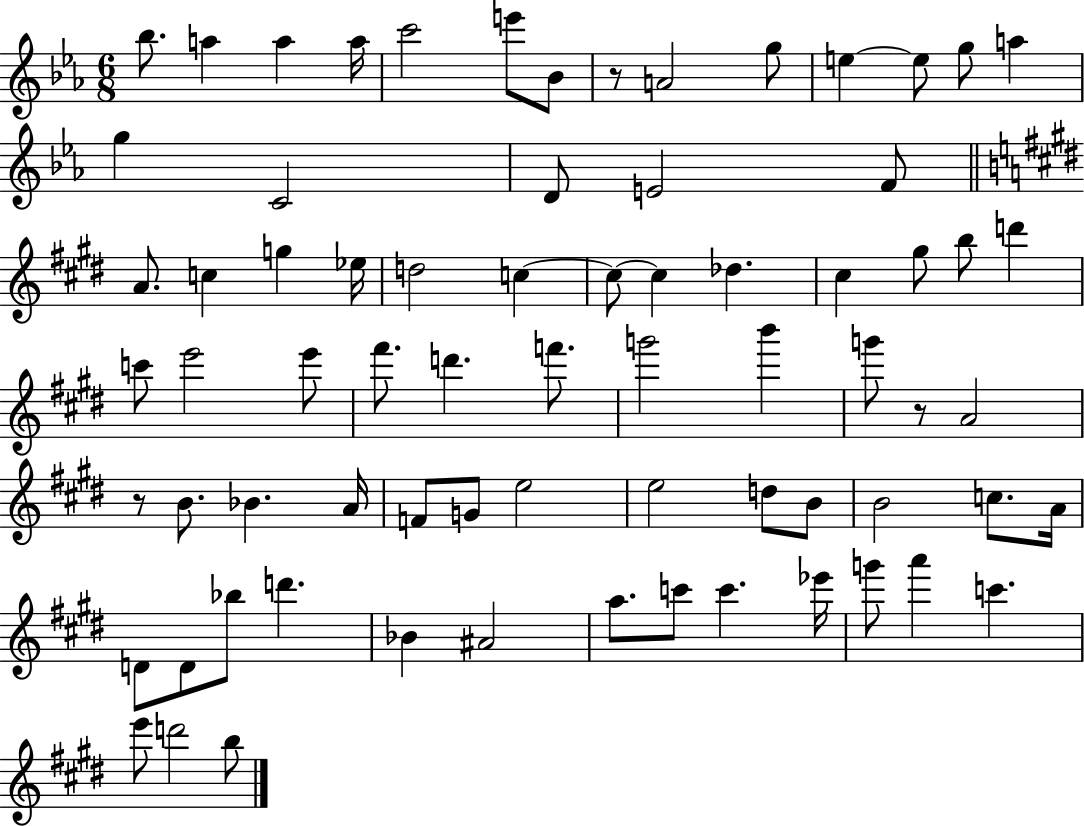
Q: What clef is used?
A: treble